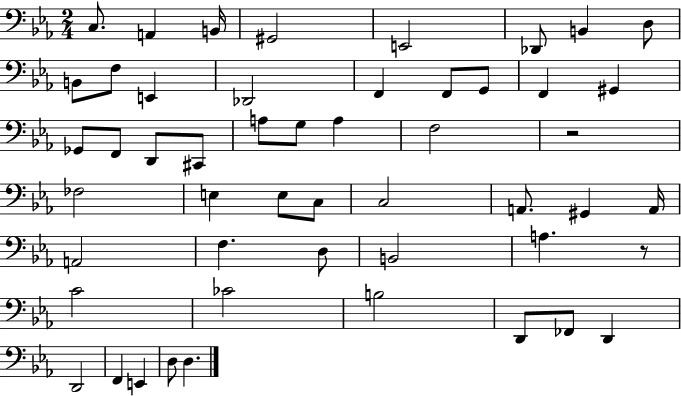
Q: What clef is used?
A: bass